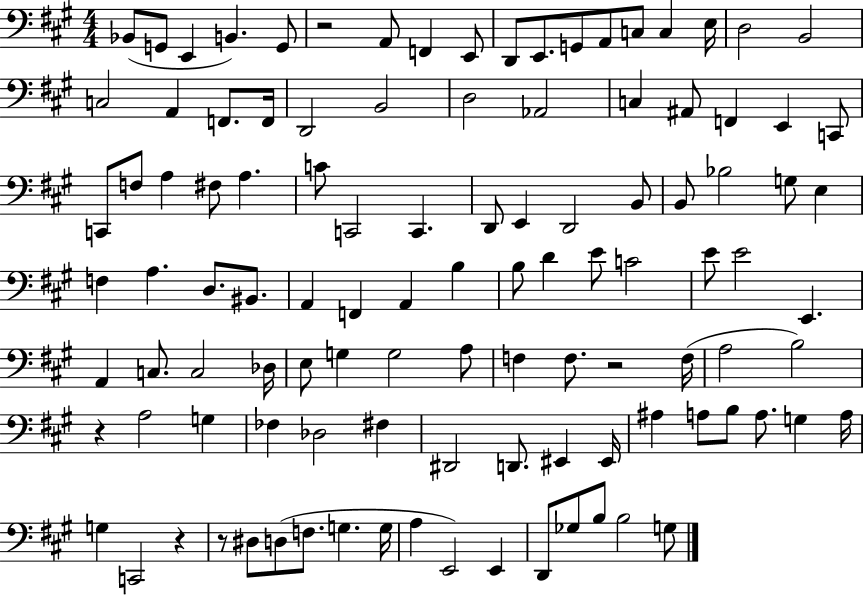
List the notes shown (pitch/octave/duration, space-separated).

Bb2/e G2/e E2/q B2/q. G2/e R/h A2/e F2/q E2/e D2/e E2/e. G2/e A2/e C3/e C3/q E3/s D3/h B2/h C3/h A2/q F2/e. F2/s D2/h B2/h D3/h Ab2/h C3/q A#2/e F2/q E2/q C2/e C2/e F3/e A3/q F#3/e A3/q. C4/e C2/h C2/q. D2/e E2/q D2/h B2/e B2/e Bb3/h G3/e E3/q F3/q A3/q. D3/e. B#2/e. A2/q F2/q A2/q B3/q B3/e D4/q E4/e C4/h E4/e E4/h E2/q. A2/q C3/e. C3/h Db3/s E3/e G3/q G3/h A3/e F3/q F3/e. R/h F3/s A3/h B3/h R/q A3/h G3/q Fb3/q Db3/h F#3/q D#2/h D2/e. E#2/q E#2/s A#3/q A3/e B3/e A3/e. G3/q A3/s G3/q C2/h R/q R/e D#3/e D3/e F3/e. G3/q. G3/s A3/q E2/h E2/q D2/e Gb3/e B3/e B3/h G3/e